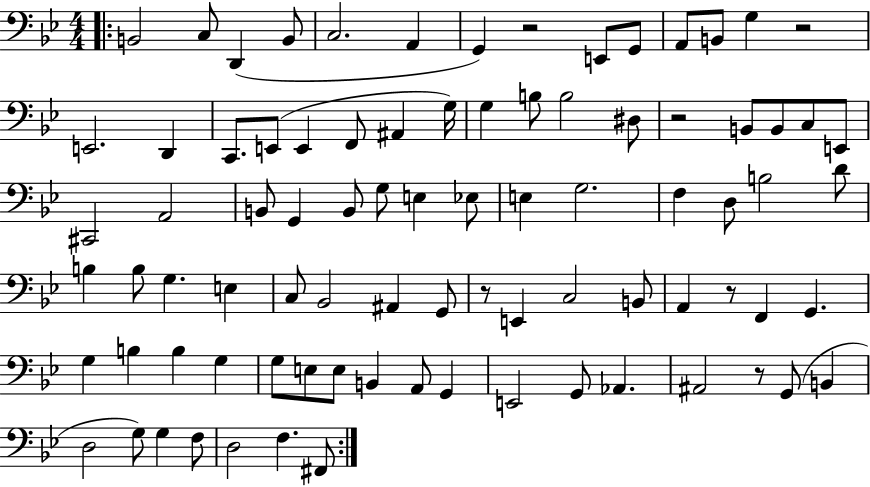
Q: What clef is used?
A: bass